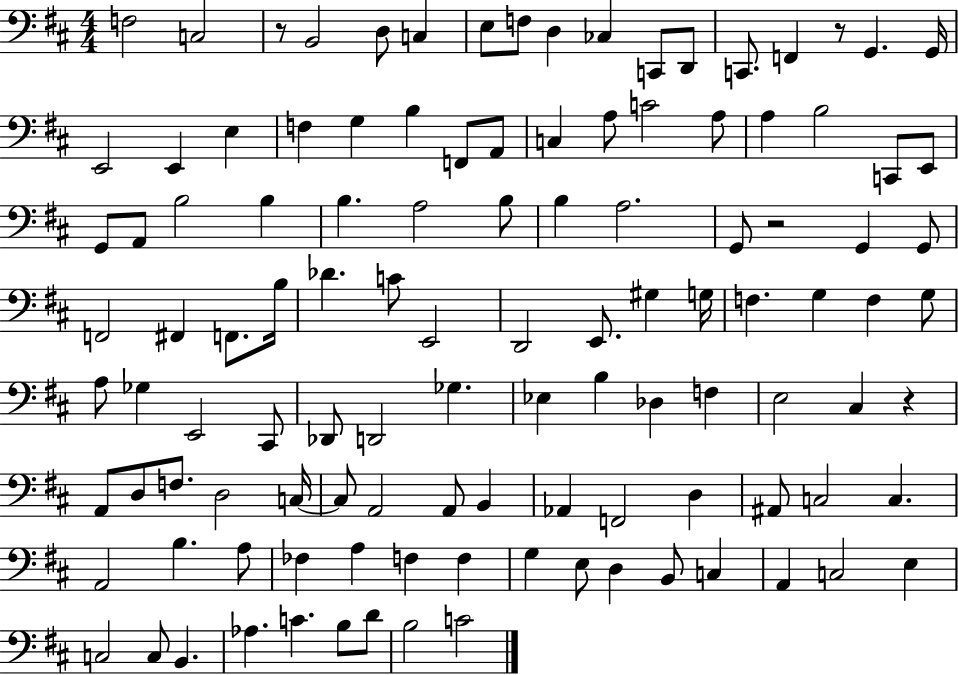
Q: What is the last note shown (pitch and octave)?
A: C4